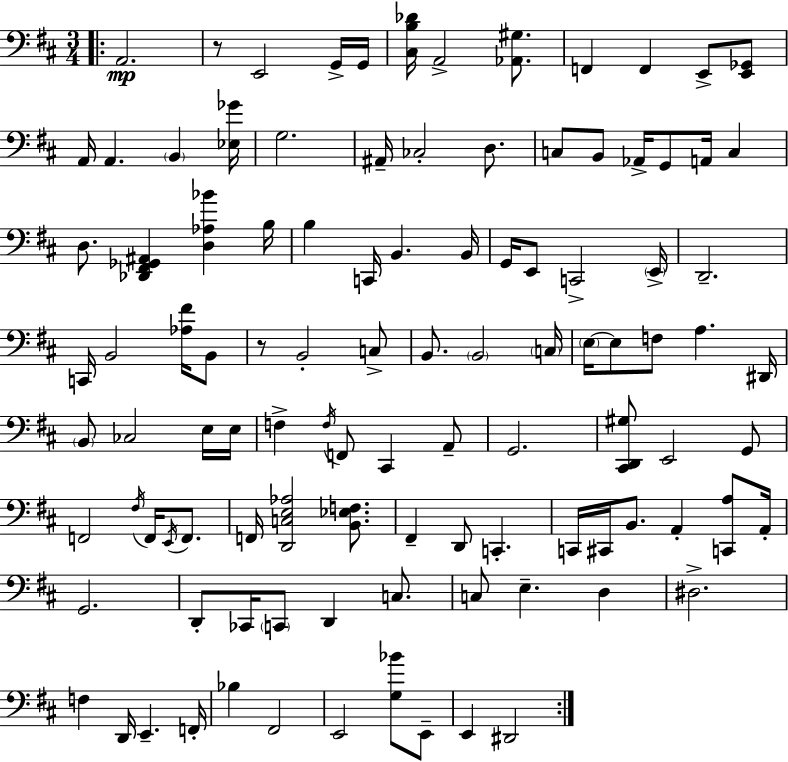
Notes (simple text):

A2/h. R/e E2/h G2/s G2/s [C#3,B3,Db4]/s A2/h [Ab2,G#3]/e. F2/q F2/q E2/e [E2,Gb2]/e A2/s A2/q. B2/q [Eb3,Gb4]/s G3/h. A#2/s Cb3/h D3/e. C3/e B2/e Ab2/s G2/e A2/s C3/q D3/e. [Db2,F#2,Gb2,A#2]/q [D3,Ab3,Bb4]/q B3/s B3/q C2/s B2/q. B2/s G2/s E2/e C2/h E2/s D2/h. C2/s B2/h [Ab3,F#4]/s B2/e R/e B2/h C3/e B2/e. B2/h C3/s E3/s E3/e F3/e A3/q. D#2/s B2/e Cb3/h E3/s E3/s F3/q {F3/s} F2/e C#2/q A2/e G2/h. [C#2,D2,G#3]/e E2/h G2/e F2/h {F#3/s} F2/s {E2/s} F2/e. F2/s [D2,C3,E3,Ab3]/h [B2,Eb3,F3]/e. F#2/q D2/e C2/q. C2/s C#2/s B2/e. A2/q [C2,A3]/e A2/s G2/h. D2/e Cb2/s C2/e D2/q C3/e. C3/e E3/q. D3/q D#3/h. F3/q D2/s E2/q. F2/s Bb3/q F#2/h E2/h [G3,Bb4]/e E2/e E2/q D#2/h